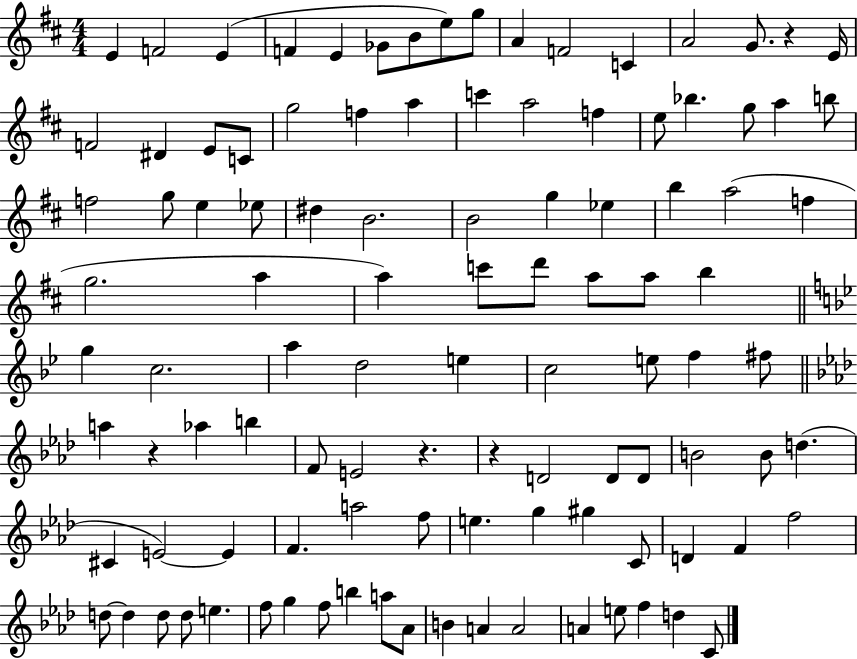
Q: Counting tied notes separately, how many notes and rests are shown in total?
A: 106